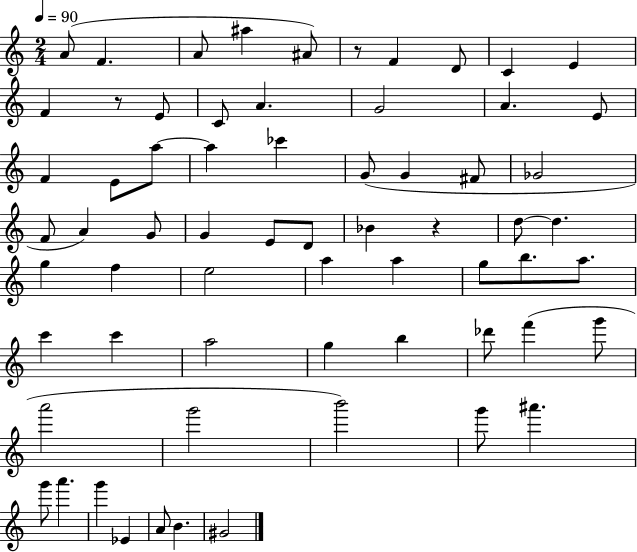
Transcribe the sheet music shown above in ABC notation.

X:1
T:
M:2/4
L:1/8
Q:1/4=90
K:C
(A F3 | A ^a2 ^A) | z F2 D | C2 E2 |
F2 z E | C A3 | G4 | A3 E |
F2 E a- | a2 _c'2 | (G G2 ^F | _G4 |
F A2) G | G2 E D | _B2 z2 | d- d3 |
g2 f2 | e4 | a2 a2 | g b3/2 a3/2 |
c'2 c'2 | a4 | g2 b2 | _d' (f'2 g' |
a'4 | g'4 | b'4) | g' ^a'3 |
g' a'3 | g'2 _E2 | A B3 | ^G4 |]